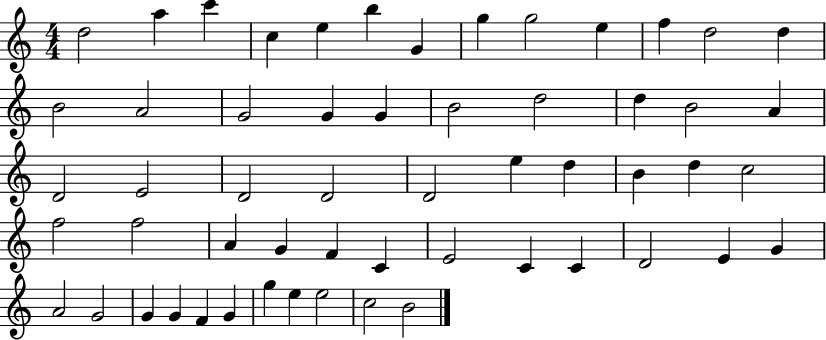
X:1
T:
M:4/4
L:1/8
K:C
d4 a2 c'2 | c2 e2 b2 G2 | g2 g4 e2 | f2 d4 d2 |
B4 A4 | G4 G2 G2 | B4 d4 | d2 B4 A2 |
D4 E4 | D4 D4 | D4 e2 d2 | B2 d2 c4 |
f4 f4 | A2 G2 F2 C2 | E4 C2 C2 | D4 E2 G2 |
A4 G4 | G2 G2 F2 G2 | g2 e2 e4 | c4 B4 |]